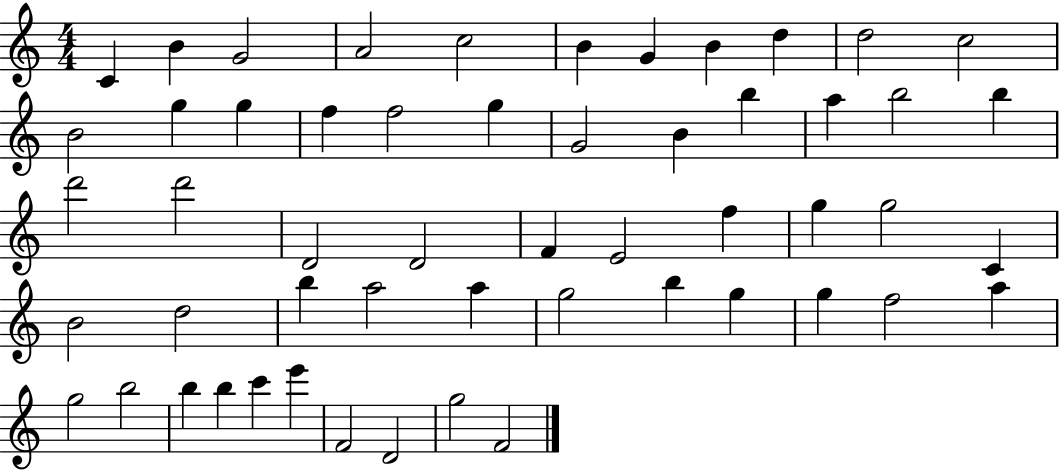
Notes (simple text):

C4/q B4/q G4/h A4/h C5/h B4/q G4/q B4/q D5/q D5/h C5/h B4/h G5/q G5/q F5/q F5/h G5/q G4/h B4/q B5/q A5/q B5/h B5/q D6/h D6/h D4/h D4/h F4/q E4/h F5/q G5/q G5/h C4/q B4/h D5/h B5/q A5/h A5/q G5/h B5/q G5/q G5/q F5/h A5/q G5/h B5/h B5/q B5/q C6/q E6/q F4/h D4/h G5/h F4/h